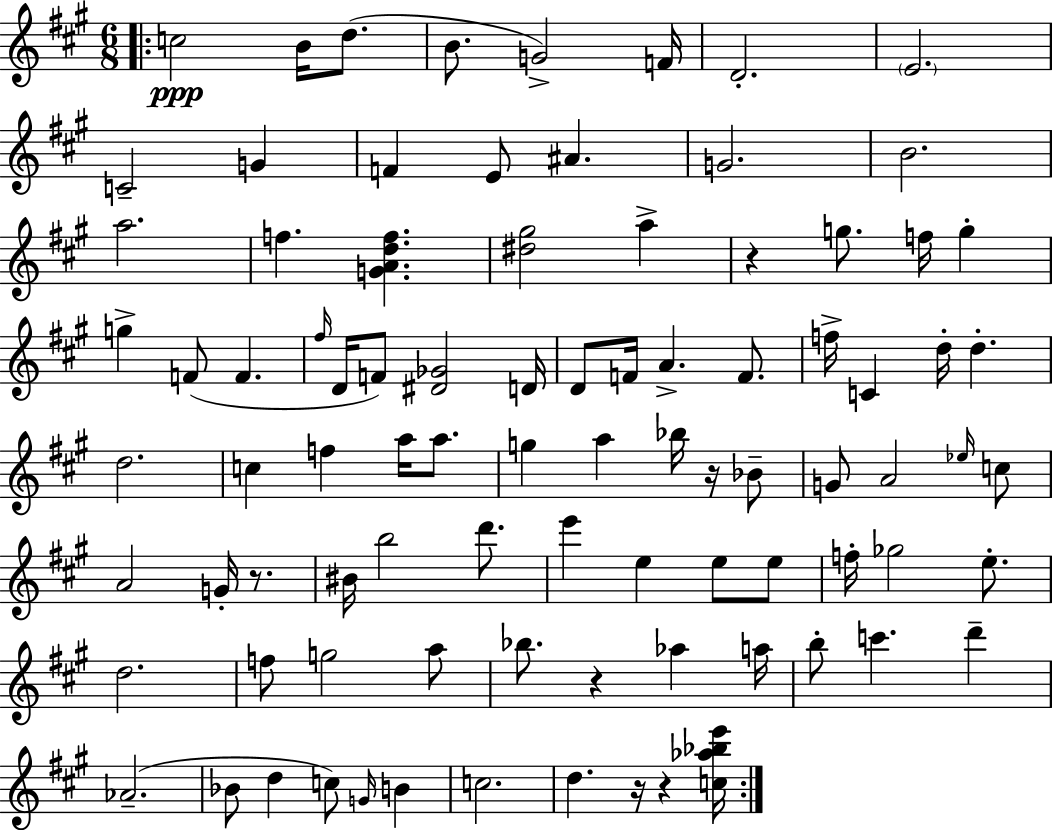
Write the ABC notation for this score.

X:1
T:
M:6/8
L:1/8
K:A
|: !ppp!=c4 B/2 (d3/2 | B3/2 !accent!=G4) =F/2 | .D6 | E6 |
!tenuto!=C4 =G2 | =F2 E ^A3 | =G6 | B6 |
a6 | =f3 [=GAd=f]3 | [^dg]4 !accent!a2 | z2 =g3/2 =f/2 .=g2 |
!accent!=g2 (=F =F3 | {f/2} D/2 =F) [^D_G]4 =D/2 | D =F/2 !accent!A3 =F3/2 | !accent!=f/2 =C2 .d/2 .d3 |
d6 | =c2 =f2 a/2 a3/2 | =g2 a2 _b/2 z/2 !tenuto!_B | =G A4 {_e/2} =c |
A4 .=G/2 z3/2 | ^B/2 =b4 d'3/2 | e'2 e2 e e | .=f/2 _g4 .e3/2 |
d6 | =f =g4 a | _b3/2 z2 _a2 =a/2 | .b =c'3 !tenuto!d'2 |
(!tenuto!_A6 | _B d2 =c) {=G/2} =B2 | =c6 | d3 z/2 z2 [=c_a_be']/2 :|